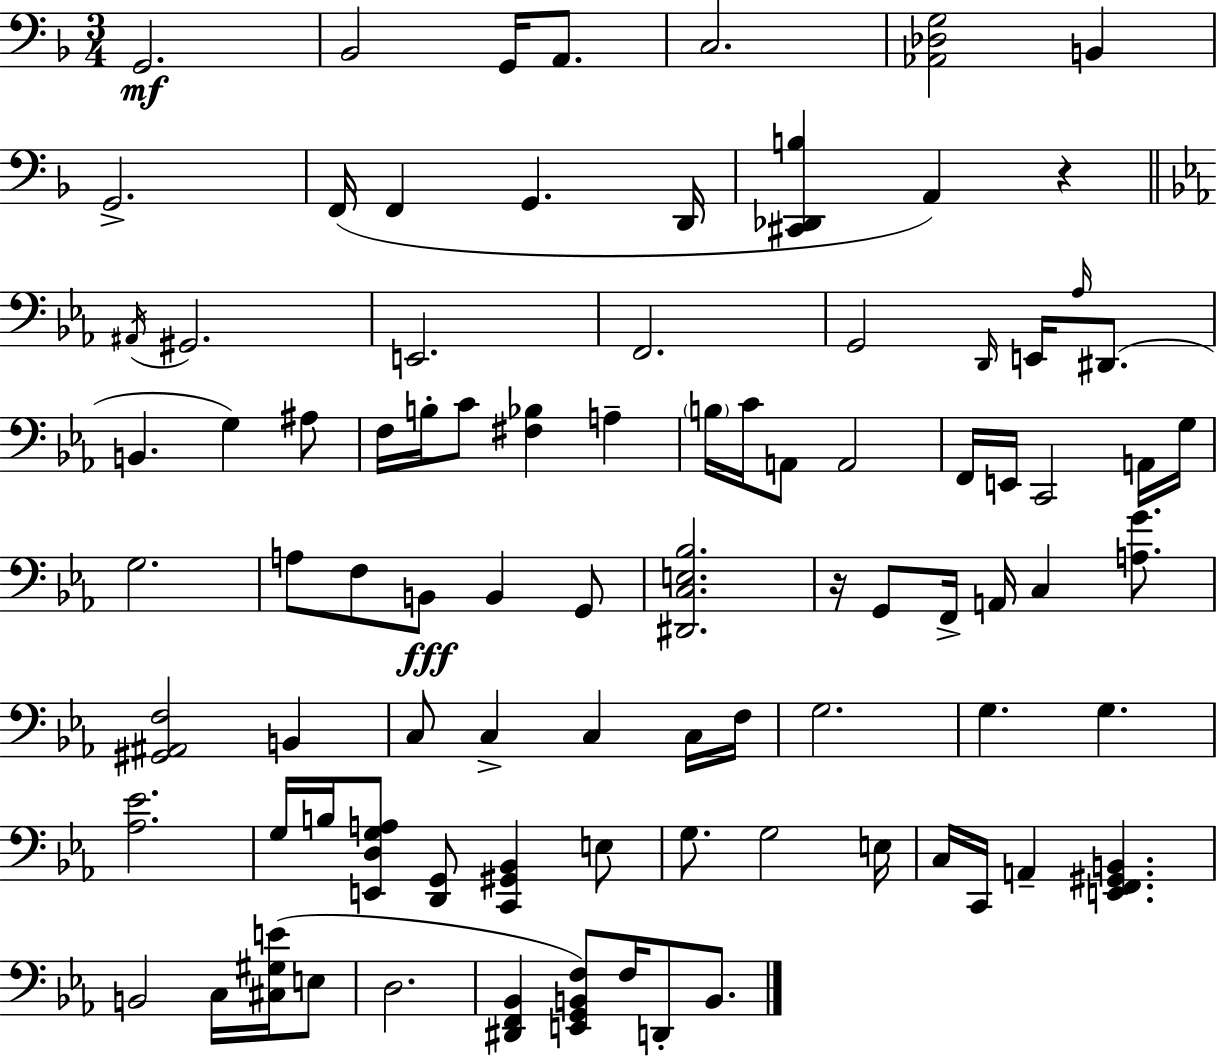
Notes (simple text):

G2/h. Bb2/h G2/s A2/e. C3/h. [Ab2,Db3,G3]/h B2/q G2/h. F2/s F2/q G2/q. D2/s [C#2,Db2,B3]/q A2/q R/q {A#2/s} G#2/h. E2/h. F2/h. G2/h {D2/s} E2/s {Ab3/s} D#2/e. B2/q. G3/q A#3/e F3/s B3/s C4/e [F#3,Bb3]/q A3/q B3/s C4/s A2/e A2/h F2/s E2/s C2/h A2/s G3/s G3/h. A3/e F3/e B2/e B2/q G2/e [D#2,C3,E3,Bb3]/h. R/s G2/e F2/s A2/s C3/q [A3,G4]/e. [G#2,A#2,F3]/h B2/q C3/e C3/q C3/q C3/s F3/s G3/h. G3/q. G3/q. [Ab3,Eb4]/h. G3/s B3/s [E2,D3,G3,A3]/e [D2,G2]/e [C2,G#2,Bb2]/q E3/e G3/e. G3/h E3/s C3/s C2/s A2/q [E2,F2,G#2,B2]/q. B2/h C3/s [C#3,G#3,E4]/s E3/e D3/h. [D#2,F2,Bb2]/q [E2,G2,B2,F3]/e F3/s D2/e B2/e.